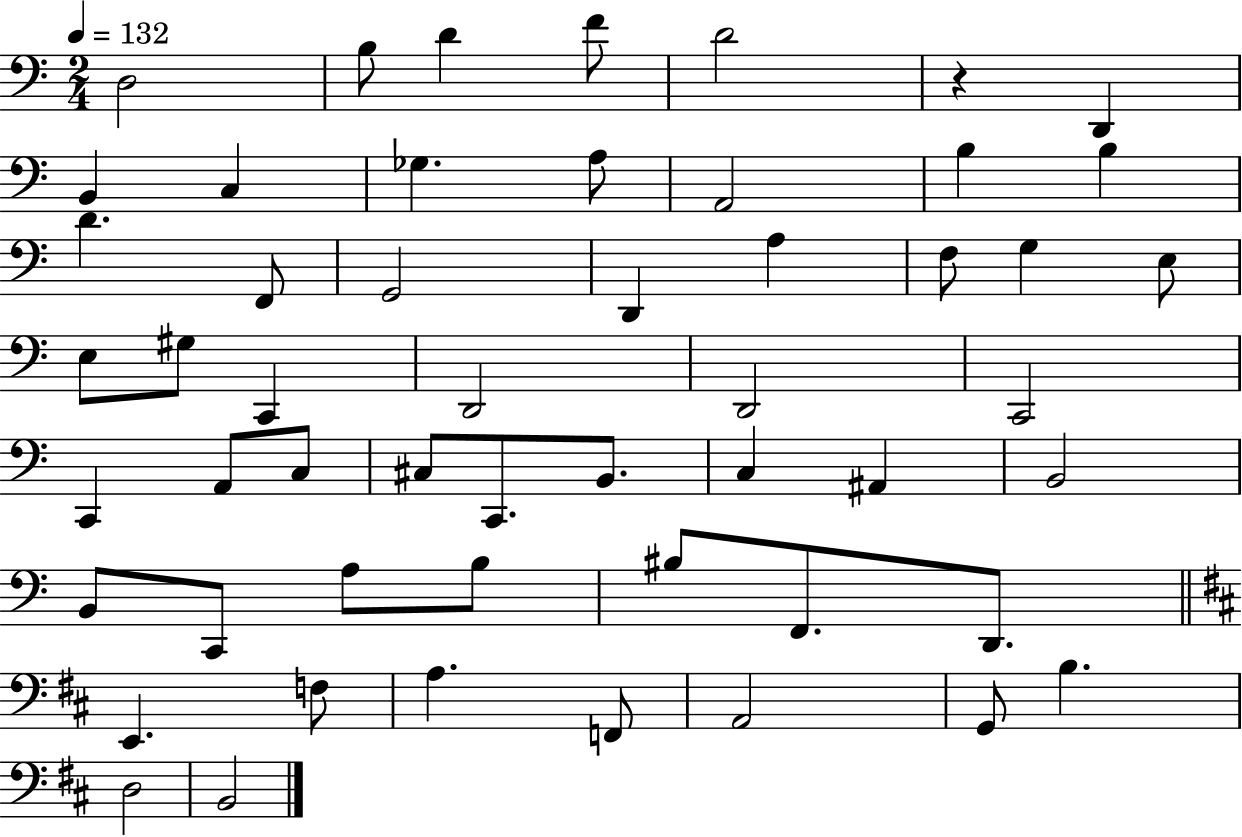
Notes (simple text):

D3/h B3/e D4/q F4/e D4/h R/q D2/q B2/q C3/q Gb3/q. A3/e A2/h B3/q B3/q D4/q. F2/e G2/h D2/q A3/q F3/e G3/q E3/e E3/e G#3/e C2/q D2/h D2/h C2/h C2/q A2/e C3/e C#3/e C2/e. B2/e. C3/q A#2/q B2/h B2/e C2/e A3/e B3/e B#3/e F2/e. D2/e. E2/q. F3/e A3/q. F2/e A2/h G2/e B3/q. D3/h B2/h